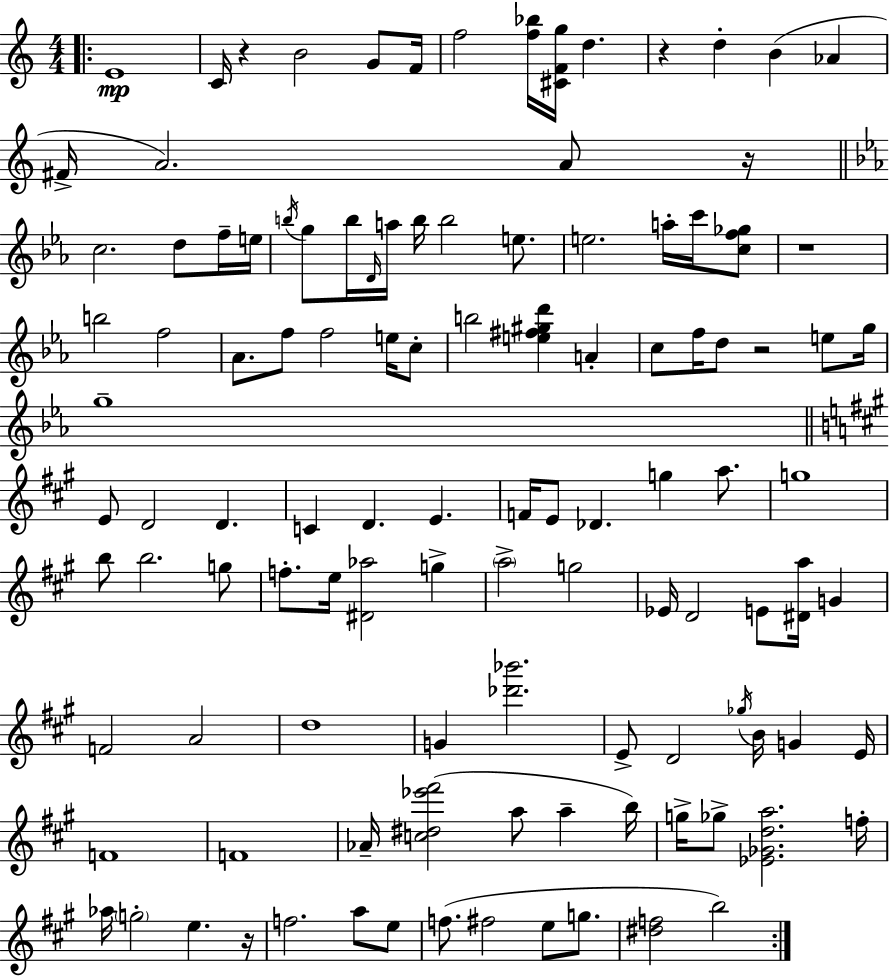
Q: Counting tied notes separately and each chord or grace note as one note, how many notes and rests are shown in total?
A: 113